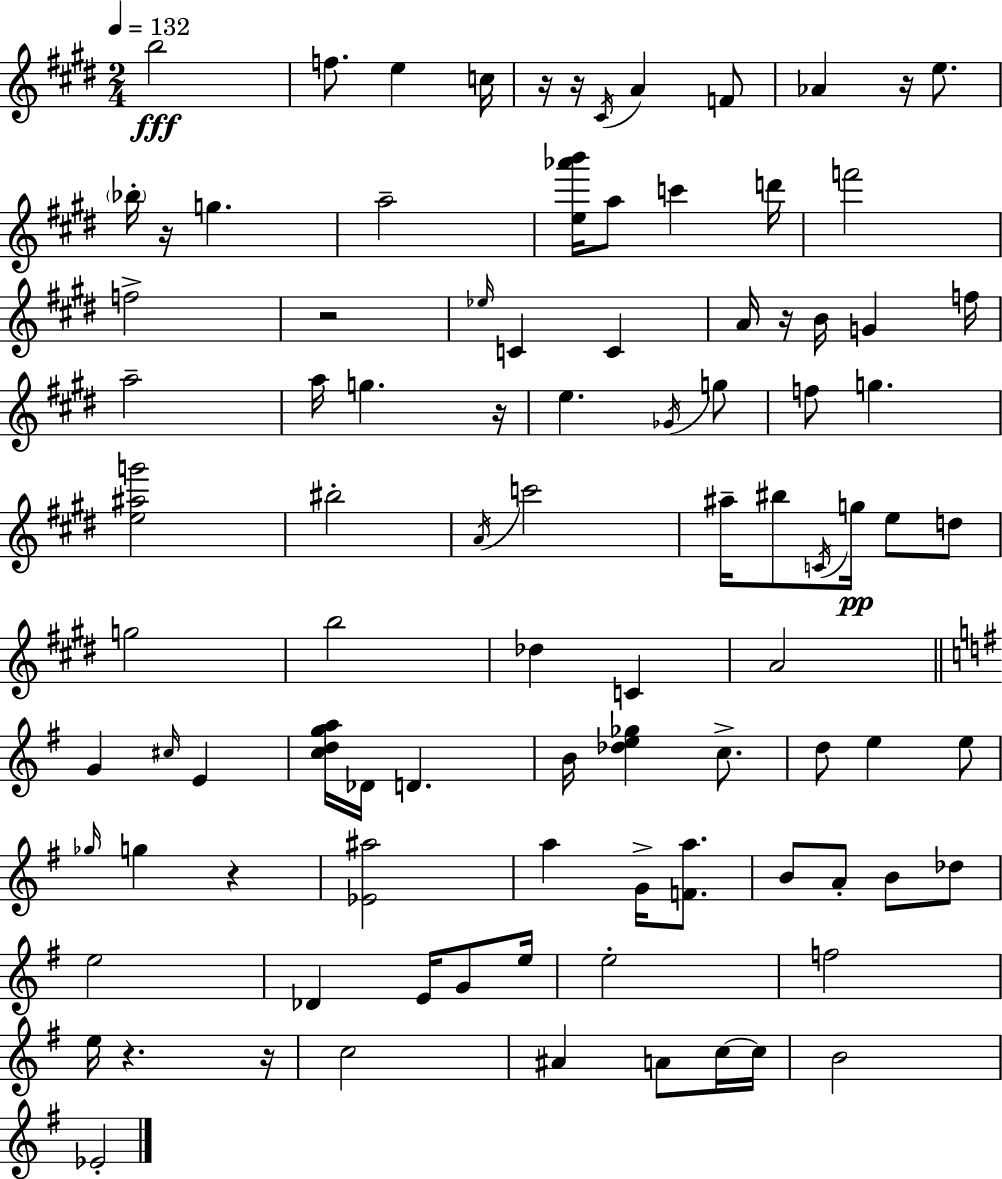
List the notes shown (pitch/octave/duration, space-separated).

B5/h F5/e. E5/q C5/s R/s R/s {C#4/s} A4/q F4/e Ab4/q R/s E5/e. Bb5/s R/s G5/q. A5/h [E5,Ab6,B6]/s A5/e C6/q D6/s F6/h F5/h R/h {Eb5/s} C4/q C4/q A4/s R/s B4/s G4/q F5/s A5/h A5/s G5/q. R/s E5/q. {Gb4/s} G5/e F5/e G5/q. [E5,A#5,G6]/h B#5/h {A4/s} C6/h A#5/s B#5/e {C4/s} G5/s E5/e D5/e G5/h B5/h Db5/q C4/q A4/h G4/q {C#5/s} E4/q [C5,D5,G5,A5]/s Db4/s D4/q. B4/s [Db5,E5,Gb5]/q C5/e. D5/e E5/q E5/e {Gb5/s} G5/q R/q [Eb4,A#5]/h A5/q G4/s [F4,A5]/e. B4/e A4/e B4/e Db5/e E5/h Db4/q E4/s G4/e E5/s E5/h F5/h E5/s R/q. R/s C5/h A#4/q A4/e C5/s C5/s B4/h Eb4/h